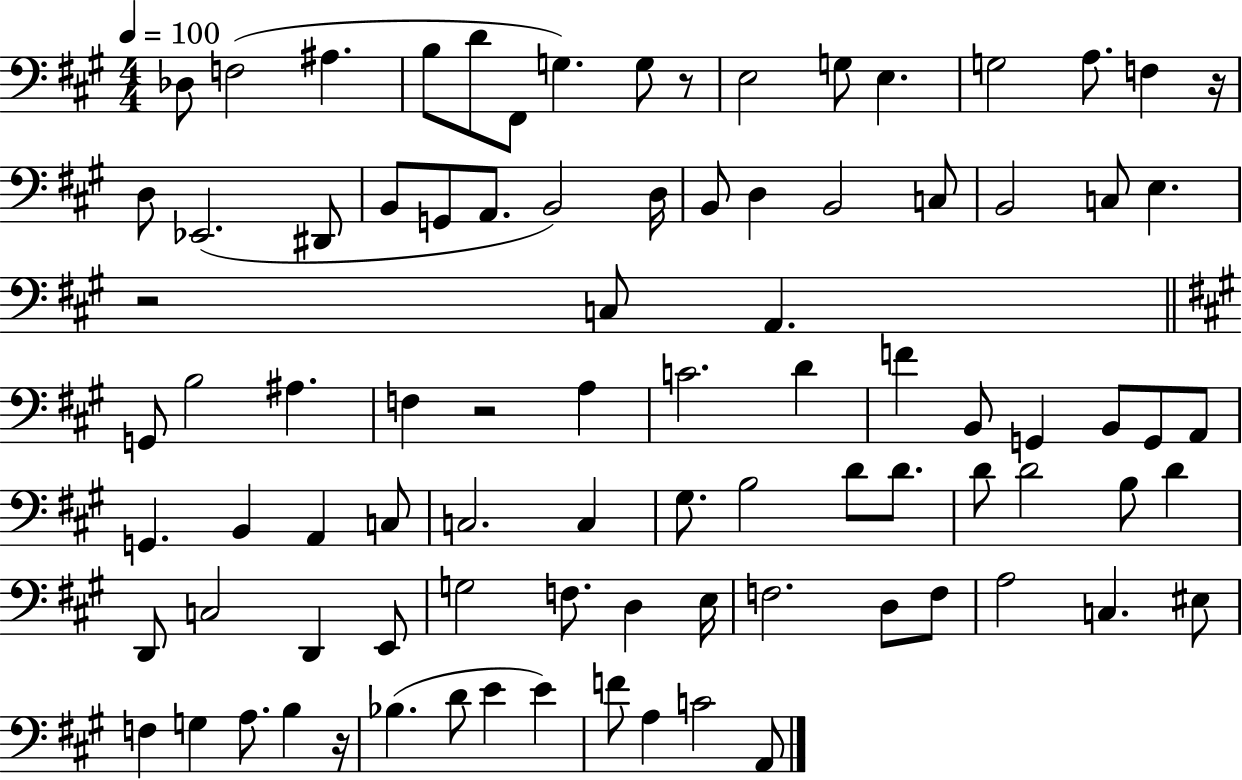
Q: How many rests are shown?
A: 5